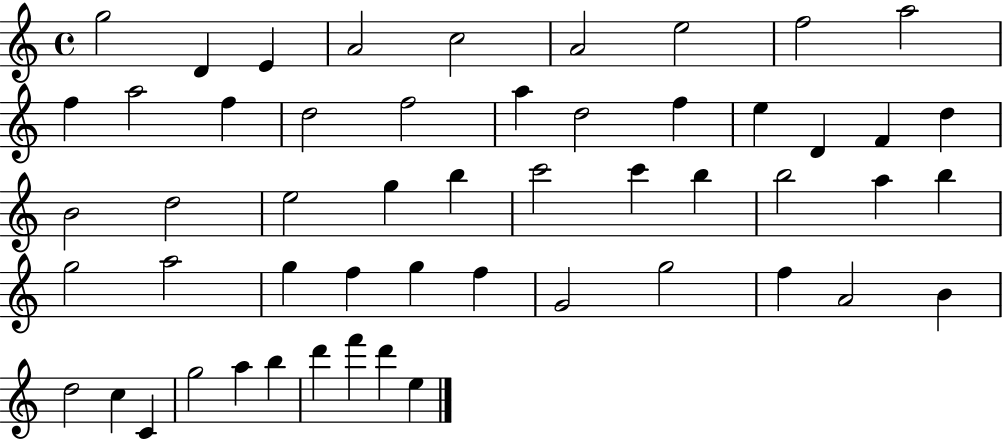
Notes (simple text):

G5/h D4/q E4/q A4/h C5/h A4/h E5/h F5/h A5/h F5/q A5/h F5/q D5/h F5/h A5/q D5/h F5/q E5/q D4/q F4/q D5/q B4/h D5/h E5/h G5/q B5/q C6/h C6/q B5/q B5/h A5/q B5/q G5/h A5/h G5/q F5/q G5/q F5/q G4/h G5/h F5/q A4/h B4/q D5/h C5/q C4/q G5/h A5/q B5/q D6/q F6/q D6/q E5/q